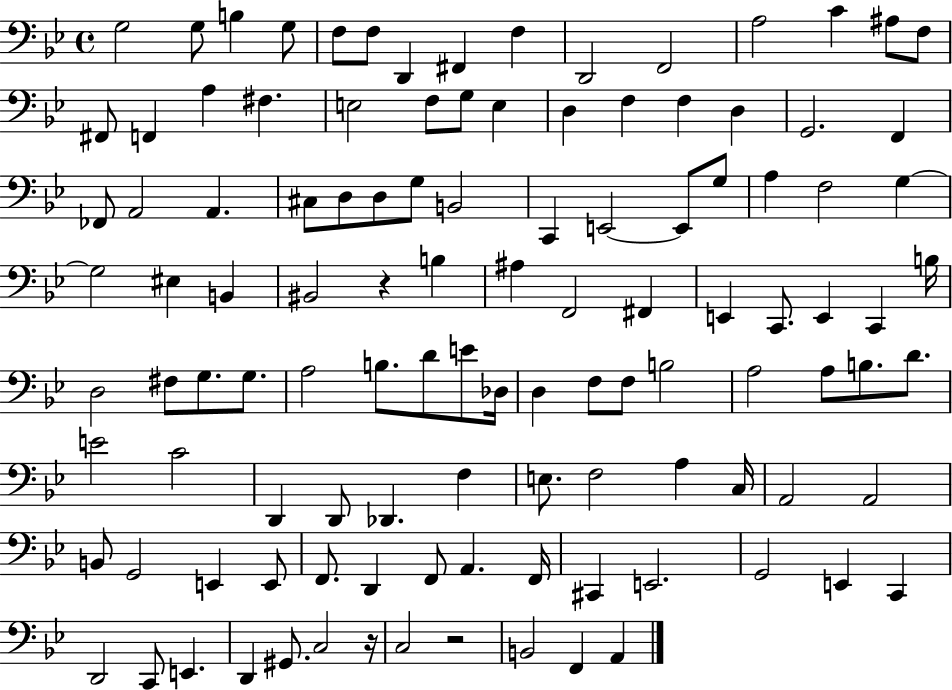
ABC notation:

X:1
T:
M:C
L:1/8
K:Bb clef=bass
G,4 G, =B,2 G, | F, F, D,,2 ^F,,2 =F,2 | D,,4 F,,4 | A,4 C2 ^A, F, |
^F,, =F,,2 A,2 ^F,3 | =E,4 F, G, =E,2 | D,2 F,2 F,2 D,2 | G,,6 F,,2 |
_F,, A,,4 A,,3 | ^C, D, D, G, =B,,4 | C,,2 =E,,4- =E,, G, | A,2 F,4 G,2- |
G,4 ^E,2 =B,,2 | ^B,,4 z2 =B,2 | ^A,2 F,,4 ^F,,2 | =E,,2 C,,3/2 =E,,2 C,,2 =B,/2 |
D,4 ^F, G,3/2 G,3/2 | A,4 =B,3/2 D =E _D,/2 | D,2 F, F, =B,4 | A,4 A, =B,3/2 D3/2 |
=E4 C4 | D,,2 D,, _D,,3 F,2 | =E,3/2 F,4 A,2 C,/2 | A,,4 A,,4 |
=B,, G,,4 =E,,2 =E,, | F,,3/2 D,,2 F,, A,,3 F,,/2 | ^C,,2 =E,,6 | G,,4 =E,,2 C,,2 |
D,,4 C,, =E,,3 | D,,2 ^G,,3/2 C,4 z/2 | C,4 z4 | =B,,4 F,,2 A,,2 |]